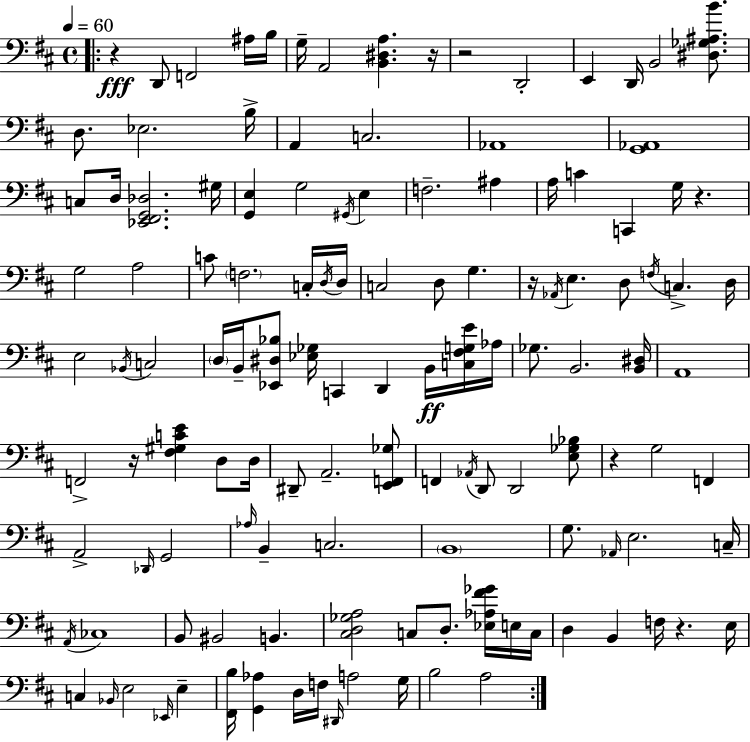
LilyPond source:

{
  \clef bass
  \time 4/4
  \defaultTimeSignature
  \key d \major
  \tempo 4 = 60
  \repeat volta 2 { \bar ".|:" r4\fff d,8 f,2 ais16 b16 | g16-- a,2 <b, dis a>4. r16 | r2 d,2-. | e,4 d,16 b,2 <dis ges ais b'>8. | \break d8. ees2. b16-> | a,4 c2. | aes,1 | <g, aes,>1 | \break c8 d16 <ees, fis, g, des>2. gis16 | <g, e>4 g2 \acciaccatura { gis,16 } e4 | f2.-- ais4 | a16 c'4 c,4 g16 r4. | \break g2 a2 | c'8 \parenthesize f2. c16-. \acciaccatura { d16 } d16 | c2 d8 g4. | r16 \acciaccatura { aes,16 } e4. d8 \acciaccatura { f16 } c4.-> d16 | \break e2 \acciaccatura { bes,16 } c2 | \parenthesize d16 b,16-- <ees, dis bes>8 <ees ges>16 c,4 d,4 b,16\ff <c fis g e'>16 aes16 | ges8. b,2. <b, dis>16 | a,1 | \break f,2-> r16 <fis gis c' e'>4 d8 d16 | dis,8-- a,2.-- <e, f, ges>8 | f,4 \acciaccatura { aes,16 } d,8 d,2 <e ges bes>8 | r4 g2 f,4 | \break a,2-> \grace { des,16 } g,2 | \grace { aes16 } b,4-- c2. | \parenthesize b,1 | g8. \grace { aes,16 } e2. c16-- | \break \acciaccatura { a,16 } ces1 | b,8 bis,2 b,4. | <cis d ges a>2 c8 d8.-. <ees aes fis' ges'>16 e16 c16 | d4 b,4 f16 r4. e16 | \break c4 \grace { bes,16 } e2 \grace { ees,16 } e4-- | <fis, b>16 <g, aes>4 d16 f16 \grace { dis,16 } a2 g16 | b2 a2 | }
}